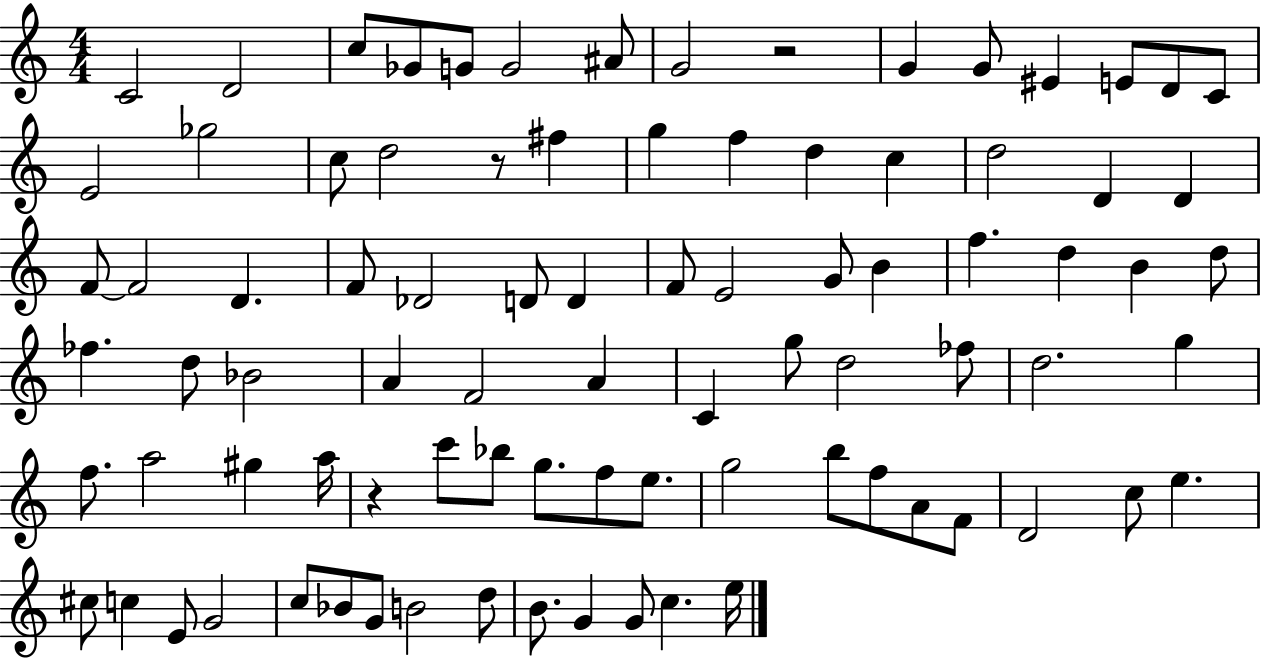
{
  \clef treble
  \numericTimeSignature
  \time 4/4
  \key c \major
  c'2 d'2 | c''8 ges'8 g'8 g'2 ais'8 | g'2 r2 | g'4 g'8 eis'4 e'8 d'8 c'8 | \break e'2 ges''2 | c''8 d''2 r8 fis''4 | g''4 f''4 d''4 c''4 | d''2 d'4 d'4 | \break f'8~ f'2 d'4. | f'8 des'2 d'8 d'4 | f'8 e'2 g'8 b'4 | f''4. d''4 b'4 d''8 | \break fes''4. d''8 bes'2 | a'4 f'2 a'4 | c'4 g''8 d''2 fes''8 | d''2. g''4 | \break f''8. a''2 gis''4 a''16 | r4 c'''8 bes''8 g''8. f''8 e''8. | g''2 b''8 f''8 a'8 f'8 | d'2 c''8 e''4. | \break cis''8 c''4 e'8 g'2 | c''8 bes'8 g'8 b'2 d''8 | b'8. g'4 g'8 c''4. e''16 | \bar "|."
}